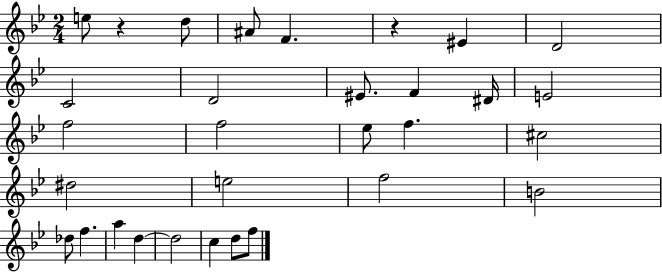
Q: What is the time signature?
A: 2/4